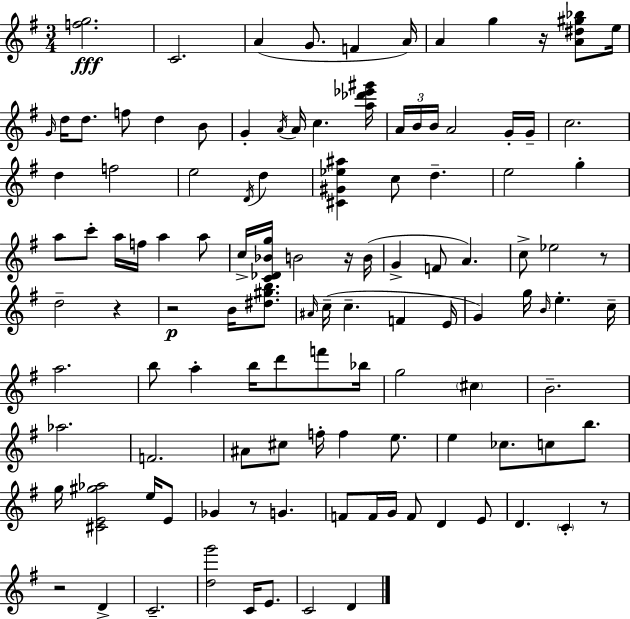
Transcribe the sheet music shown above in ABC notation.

X:1
T:
M:3/4
L:1/8
K:G
!fff![=fg]6 | C6 | (A2 G3/2 =F2 A/2) | A2 g2 z/2 [A^d^g_b] e/2 |
{G/2} d/2 d3/2 =f d2 B | .G2 {/A/2} A/2 c3 [a_d'_e'^g']/2 | (3A/2 B/2 B/2 A4 .G/2 !tenuto!G/2 | c6 |
d2 =f4 | e4 {/D/2} d2 | [^C^G_e^a]2 =c !tenuto!d3 | e4 .g2 |
a .c' a/2 =f/2 a2 a | !accent!c/2 [C_D_Bg]/2 =B4 z/2 (=B/2 | !accent!G2 =F A3) | !accent!c _e4 z |
!tenuto!d4 z2 | !p!z4 B/2 [^d^gb]3/2 | {^A/2} (!tenuto!c/2 !tenuto!c3 =F2 E/2 | G2) g/2 {B/2} .e3 !tenuto!c/2 |
a6 | b .a2 b/2 d' =f' _b/2 | g4 ^c2 | !tenuto!B6 |
_a6 | =F6 | ^A ^c .=f/2 =f2 e3/2 | e2 _c3/2 =c b3/2 |
g/2 [^CE^g_a]4 e/2 E | _G2 z =G3 | =F =F/2 G/2 =F D2 E | D3 .C2 z |
z4 !accent!D2 | !tenuto!C6 | [dg']4 C/2 E3/2 | C4 D2 |]